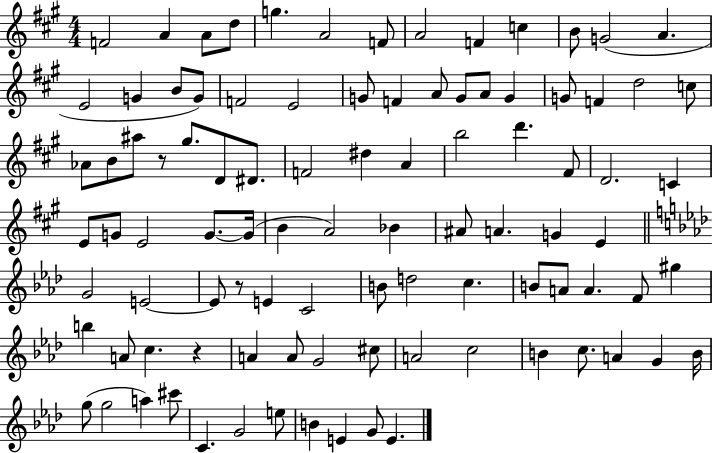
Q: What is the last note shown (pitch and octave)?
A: E4